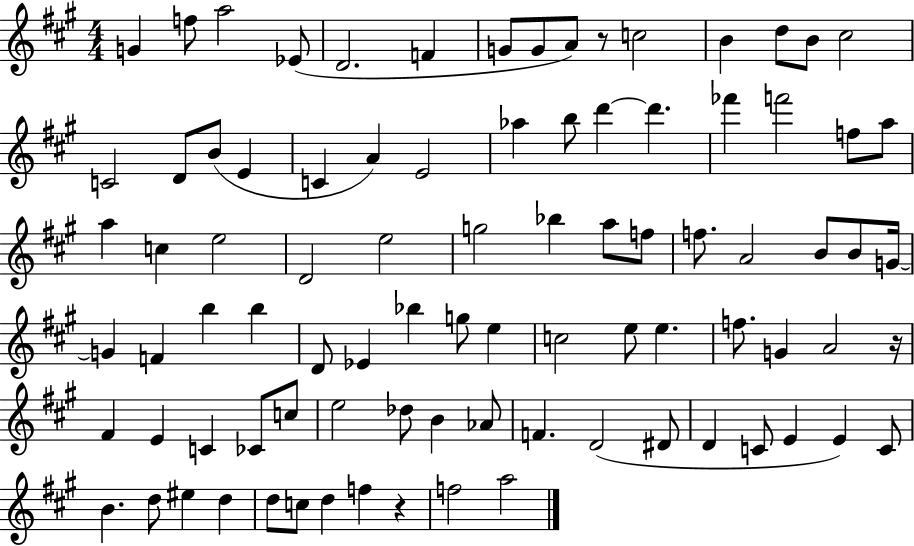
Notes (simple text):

G4/q F5/e A5/h Eb4/e D4/h. F4/q G4/e G4/e A4/e R/e C5/h B4/q D5/e B4/e C#5/h C4/h D4/e B4/e E4/q C4/q A4/q E4/h Ab5/q B5/e D6/q D6/q. Fb6/q F6/h F5/e A5/e A5/q C5/q E5/h D4/h E5/h G5/h Bb5/q A5/e F5/e F5/e. A4/h B4/e B4/e G4/s G4/q F4/q B5/q B5/q D4/e Eb4/q Bb5/q G5/e E5/q C5/h E5/e E5/q. F5/e. G4/q A4/h R/s F#4/q E4/q C4/q Cb4/e C5/e E5/h Db5/e B4/q Ab4/e F4/q. D4/h D#4/e D4/q C4/e E4/q E4/q C4/e B4/q. D5/e E#5/q D5/q D5/e C5/e D5/q F5/q R/q F5/h A5/h